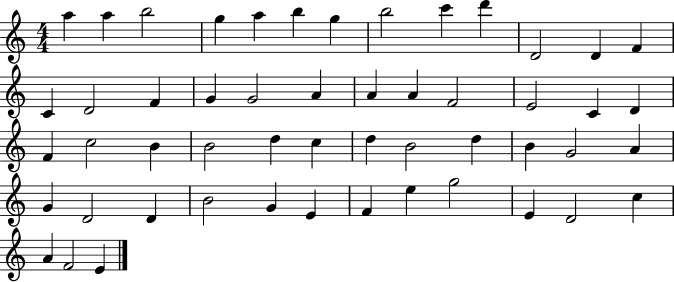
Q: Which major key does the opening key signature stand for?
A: C major